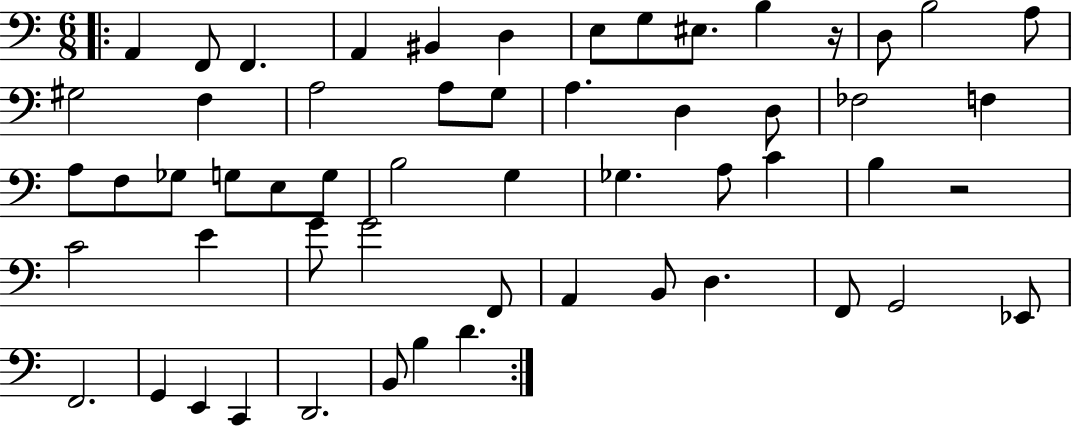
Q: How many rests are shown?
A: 2